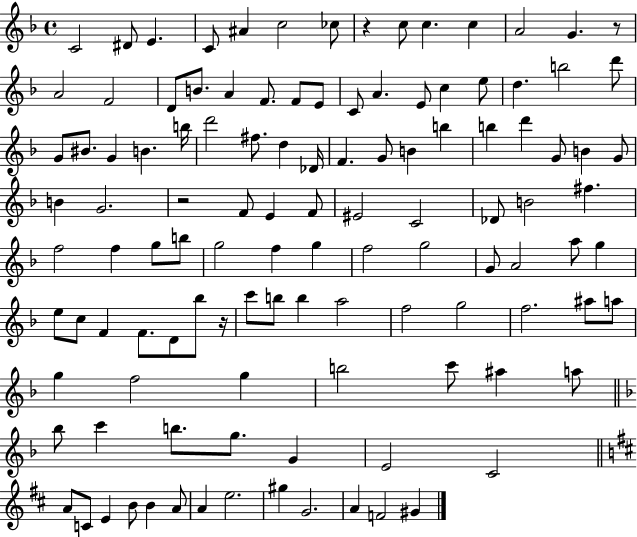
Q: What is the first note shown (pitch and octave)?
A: C4